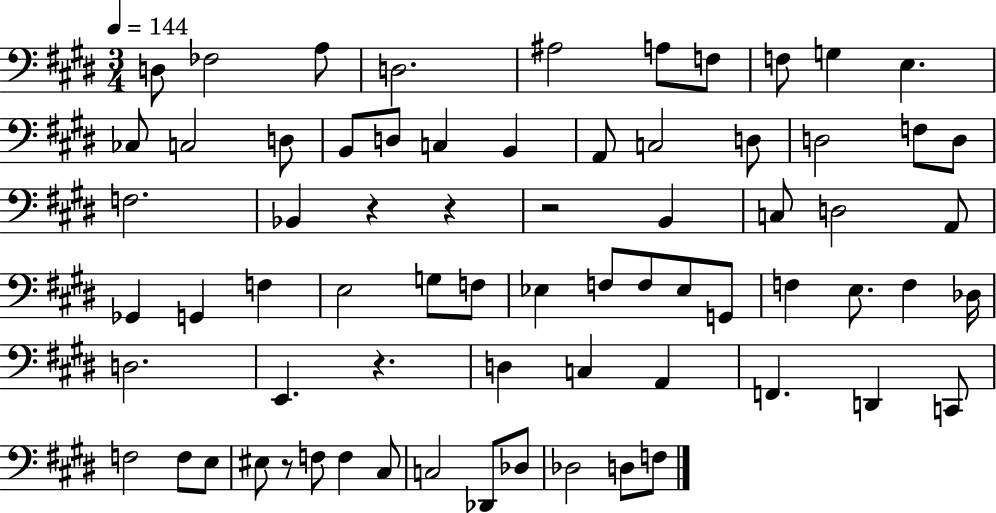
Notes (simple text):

D3/e Fb3/h A3/e D3/h. A#3/h A3/e F3/e F3/e G3/q E3/q. Cb3/e C3/h D3/e B2/e D3/e C3/q B2/q A2/e C3/h D3/e D3/h F3/e D3/e F3/h. Bb2/q R/q R/q R/h B2/q C3/e D3/h A2/e Gb2/q G2/q F3/q E3/h G3/e F3/e Eb3/q F3/e F3/e Eb3/e G2/e F3/q E3/e. F3/q Db3/s D3/h. E2/q. R/q. D3/q C3/q A2/q F2/q. D2/q C2/e F3/h F3/e E3/e E#3/e R/e F3/e F3/q C#3/e C3/h Db2/e Db3/e Db3/h D3/e F3/e